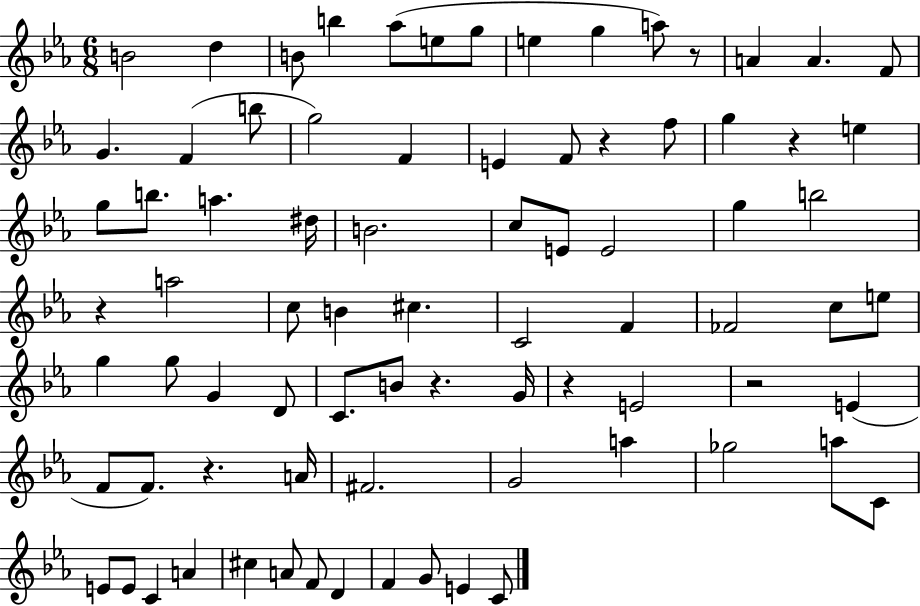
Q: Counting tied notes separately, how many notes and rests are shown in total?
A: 80